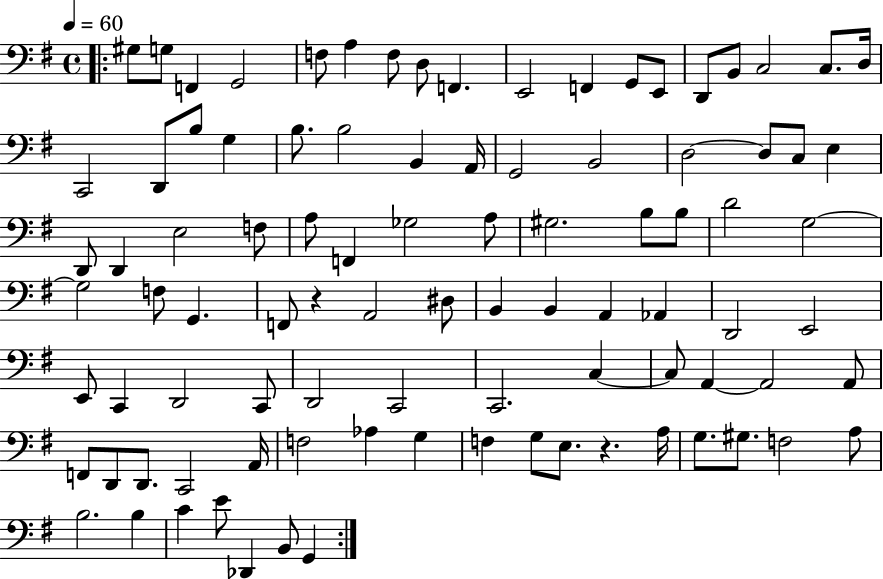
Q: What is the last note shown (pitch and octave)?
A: G2